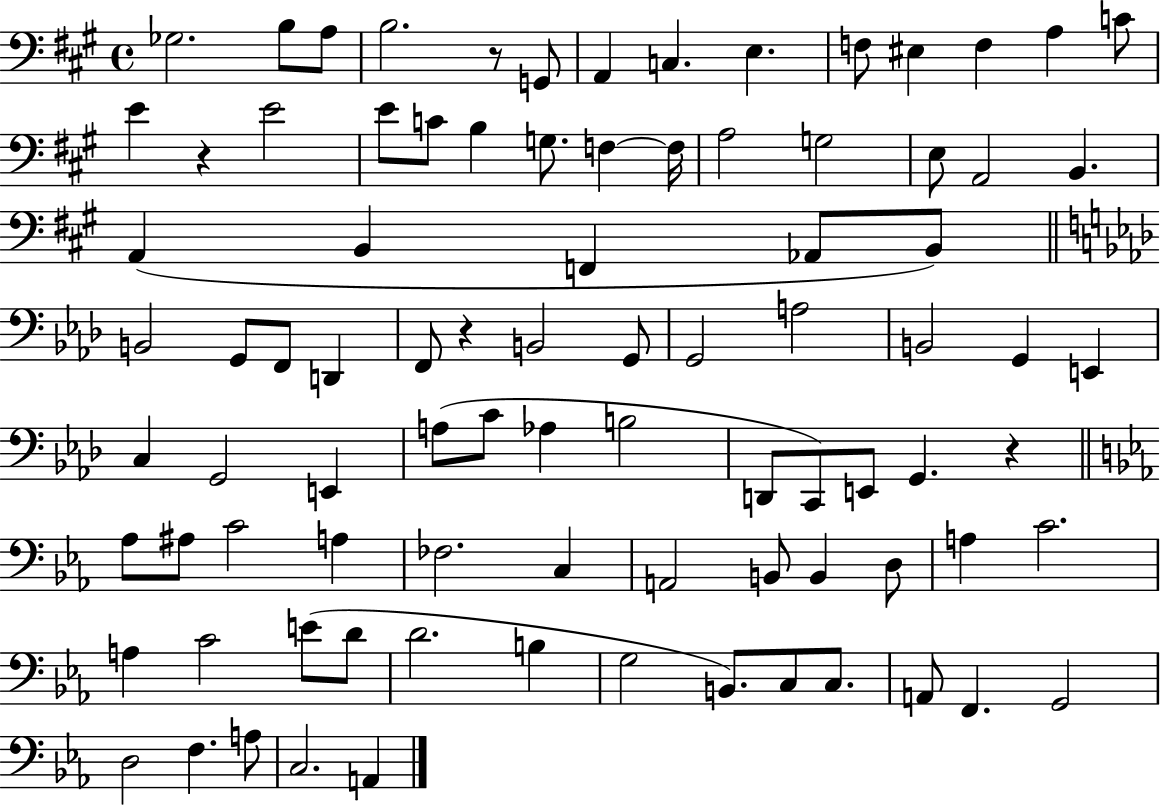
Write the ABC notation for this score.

X:1
T:
M:C
L:1/8
K:A clef=bass
_G,6 B, A, | B,6 z =G,, | A,,2 =C,3 E,3 | =F, ^E,2 =F,2 A,2 =C |
E2 z2 E4 | E =C B,2 =G,3/2 =F,2- =F,/2 | A,4 =G,4 | E, A,,4 B,,3 |
(A,,2 B,,2 =F,,2 _A,, B,,) ||
K:Ab clef=bass
=B,,4 G,, F,, =D,,2 | F,, z2 =B,,4 G,, | G,,4 =A,4 | =B,,4 G,,2 =E,,2 |
C,2 G,,4 =E,,2 | (=A, C _A,2 =B,4 | =D,, C,,) =E,, G,,3 z2 ||
K:Eb clef=bass
A, ^A, C4 =A,2 | _F,6 C,2 | =A,,4 =B,, =B,,2 D, | =A,2 C6 |
=A,2 C4 (=E D | D6 =B,2 | G,4 =B,,3/2) C, C,3/2 | =A,, F,,3 G,,4 |
D,4 F,3 =A, | C,6 =A,,2 |]